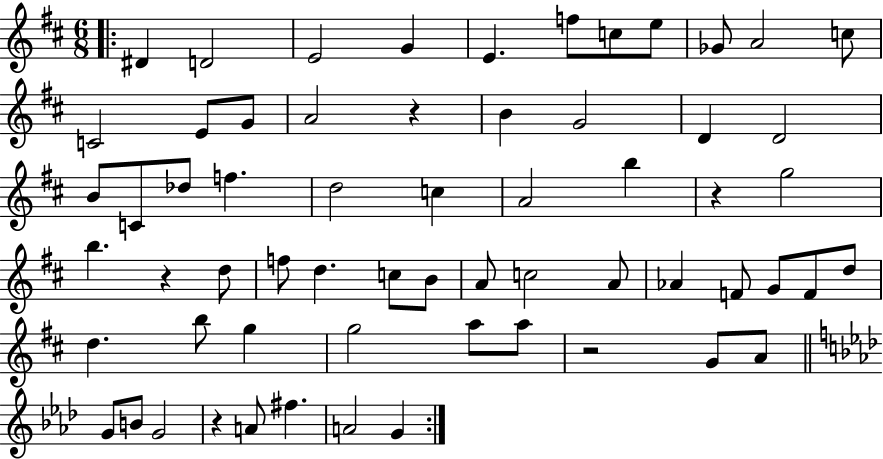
D#4/q D4/h E4/h G4/q E4/q. F5/e C5/e E5/e Gb4/e A4/h C5/e C4/h E4/e G4/e A4/h R/q B4/q G4/h D4/q D4/h B4/e C4/e Db5/e F5/q. D5/h C5/q A4/h B5/q R/q G5/h B5/q. R/q D5/e F5/e D5/q. C5/e B4/e A4/e C5/h A4/e Ab4/q F4/e G4/e F4/e D5/e D5/q. B5/e G5/q G5/h A5/e A5/e R/h G4/e A4/e G4/e B4/e G4/h R/q A4/e F#5/q. A4/h G4/q